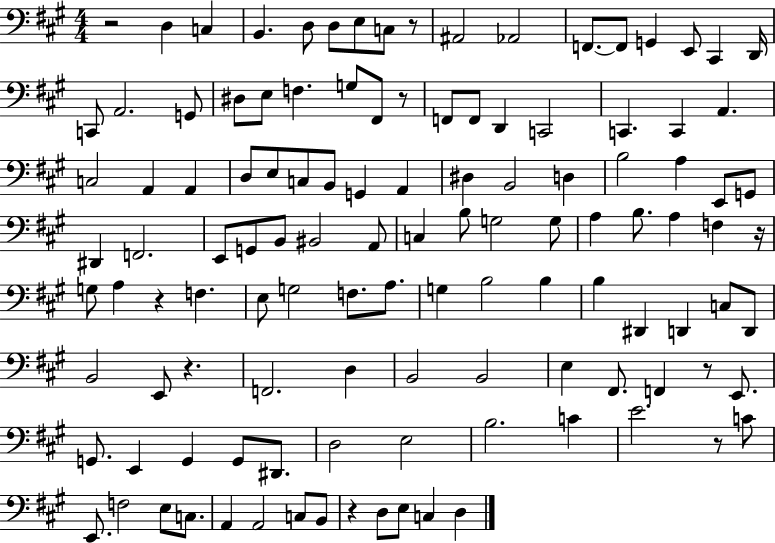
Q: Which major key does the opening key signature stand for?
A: A major